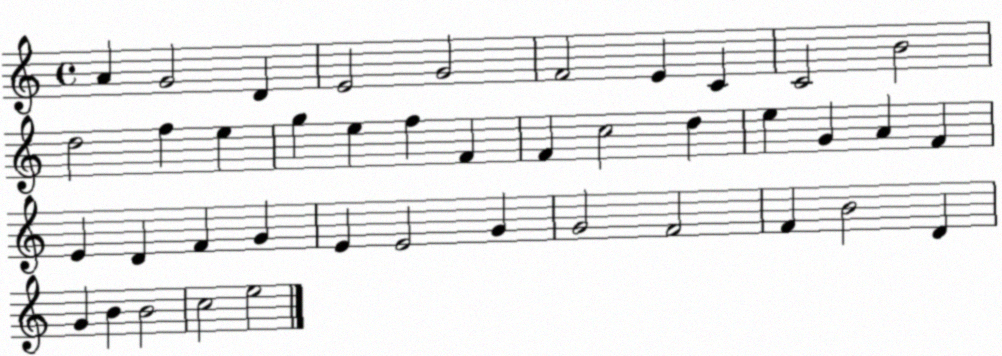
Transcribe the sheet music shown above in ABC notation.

X:1
T:
M:C
L:1/8
K:C
A2 G4 D2 | E4 G4 | F4 E2 C2 | C4 B4 |
d4 f2 e2 | g2 e2 f2 F2 | F2 c4 d2 | e2 G2 A2 F2 |
E2 D2 F2 G2 | E2 E4 G2 | G4 F4 | F2 B4 D2 |
G2 B2 B4 | c4 e4 |]